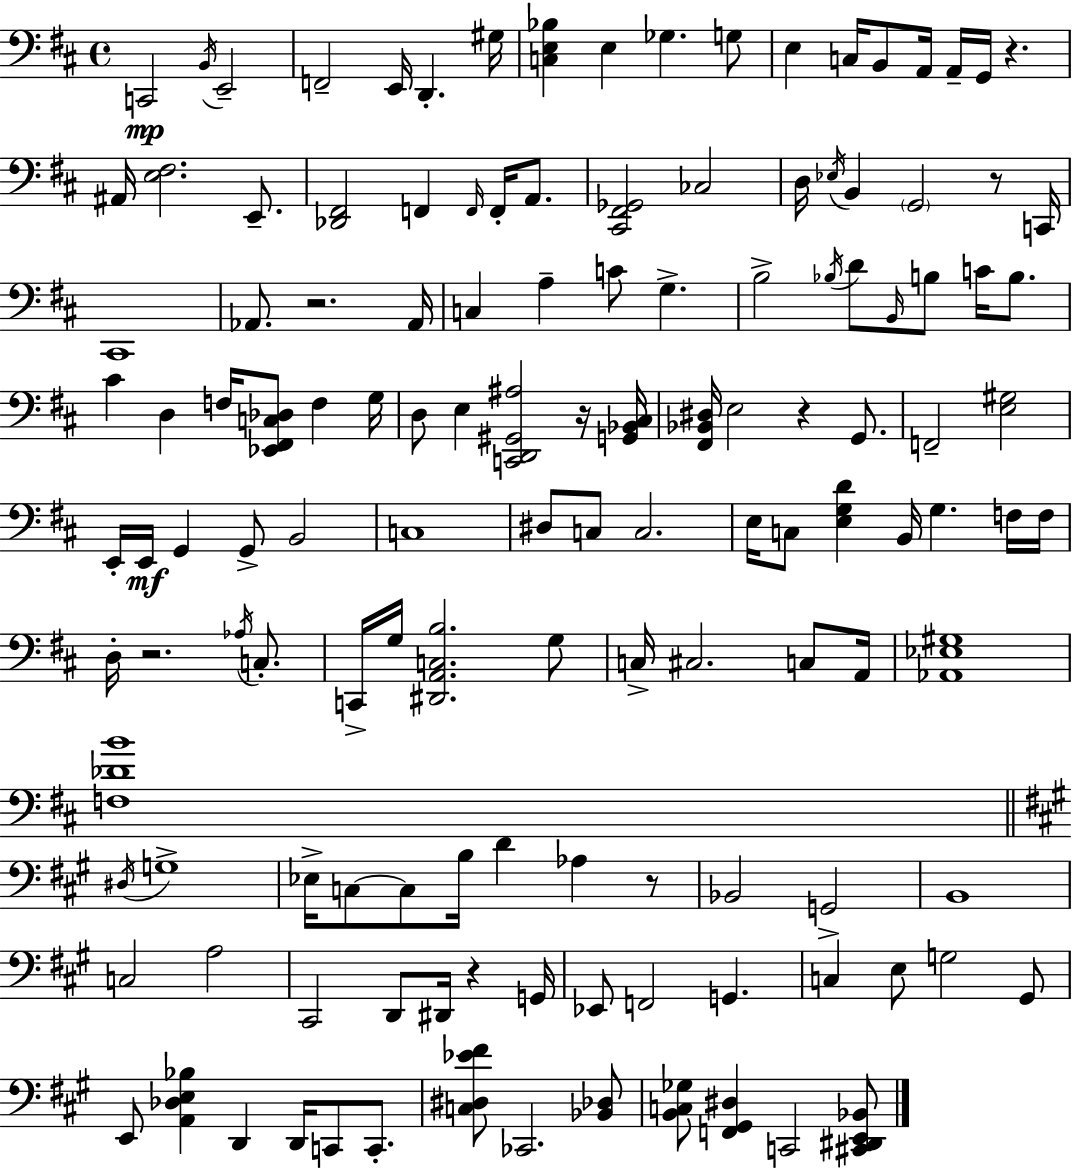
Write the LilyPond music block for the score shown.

{
  \clef bass
  \time 4/4
  \defaultTimeSignature
  \key d \major
  c,2\mp \acciaccatura { b,16 } e,2-- | f,2-- e,16 d,4.-. gis16 | <c e bes>4 e4 ges4. g8 | e4 c16 b,8 a,16 a,16-- g,16 r4. | \break ais,16 <e fis>2. e,8.-- | <des, fis,>2 f,4 \grace { f,16 } f,16-. a,8. | <cis, fis, ges,>2 ces2 | d16 \acciaccatura { ees16 } b,4 \parenthesize g,2 r8 c,16 | \break cis,1 | aes,8. r2. aes,16 | c4 a4-- c'8 g4.-> | b2-> \acciaccatura { bes16 } d'8 \grace { b,16 } b8 c'16 b8. | \break cis'4 d4 f16 <ees, fis, c des>8 f4 g16 | d8 e4 <c, d, gis, ais>2 r16 <g, bes, cis>16 | <fis, bes, dis>16 e2 r4 g,8. | f,2-- <e gis>2 | \break e,16-. e,16\mf g,4 g,8-> b,2 | c1 | dis8 c8 c2. | e16 c8 <e g d'>4 b,16 g4. f16 f16 | \break d16-. r2. \acciaccatura { aes16 } c8.-. | c,16-> g16 <dis, a, c b>2. g8 | c16-> cis2. c8 a,16 | <aes, ees gis>1 | \break <f des' b'>1 | \bar "||" \break \key a \major \acciaccatura { dis16 } g1-> | ees16-> c8~ c8 b16 d'4 aes4 r8 | bes,2 g,2-> | b,1 | \break c2 a2 | cis,2 d,8 dis,16 r4 g,16 | ees,8 f,2 g,4. | c4 e8 g2 gis,8 | \break e,8 <a, des e bes>4 d,4 d,16 c,8 c,8.-. | <c dis ees' fis'>8 ces,2. <bes, des>8 | <b, c ges>8 <f, gis, dis>4 c,2 <cis, dis, e, bes,>8 | \bar "|."
}